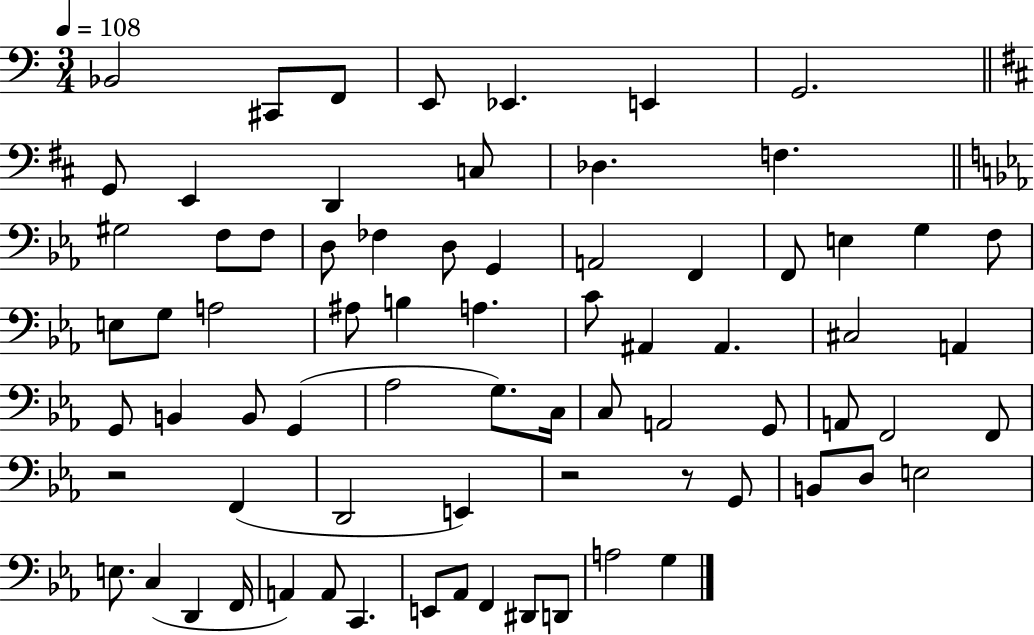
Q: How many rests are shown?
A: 3